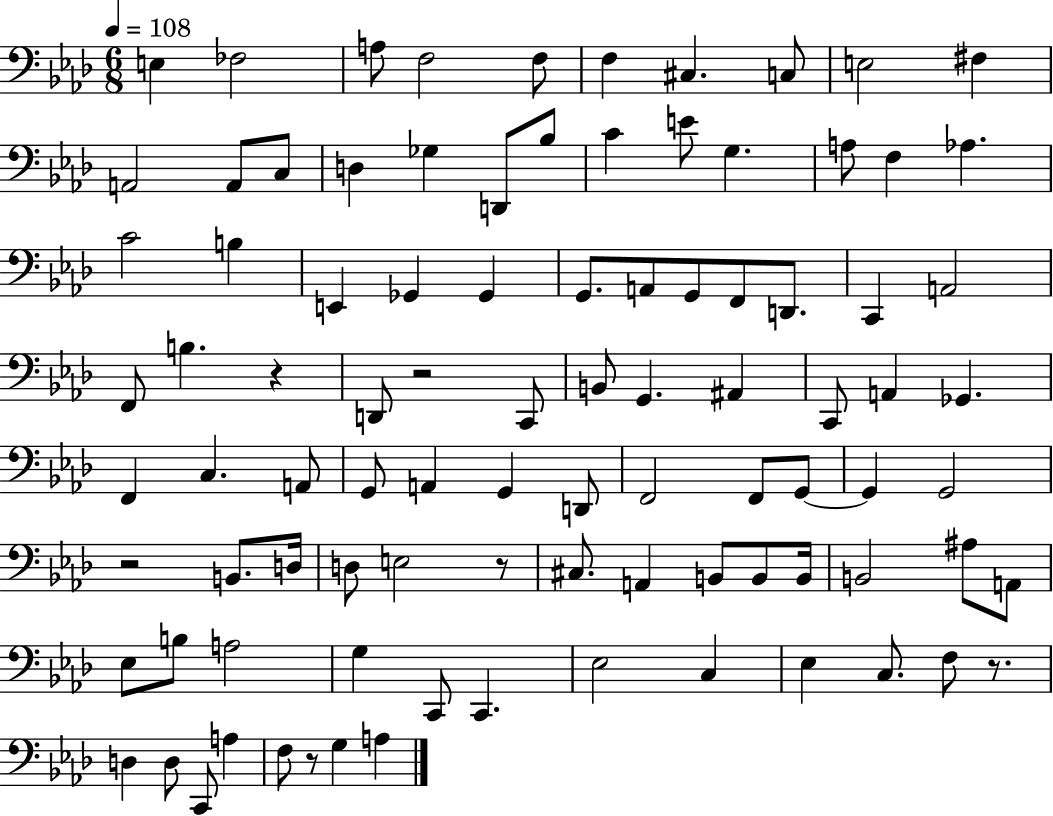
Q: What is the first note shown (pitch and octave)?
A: E3